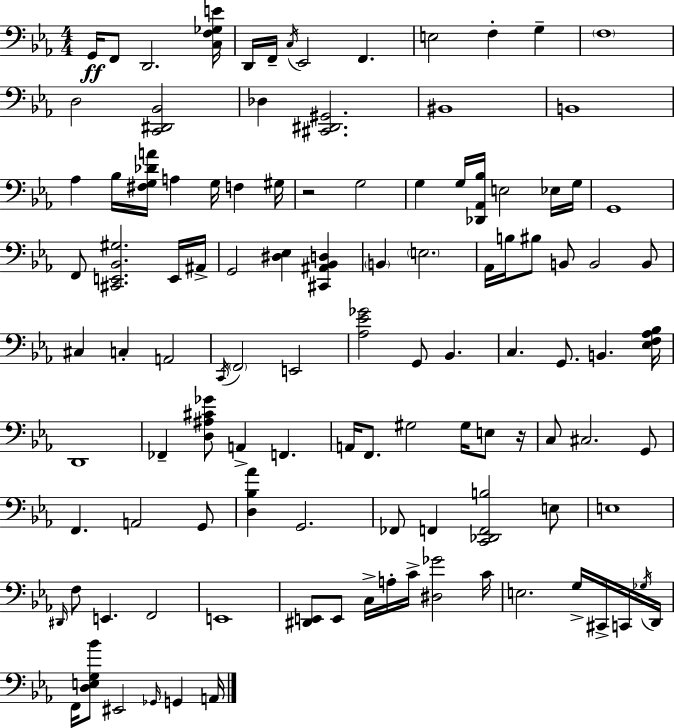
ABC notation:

X:1
T:
M:4/4
L:1/8
K:Eb clef=bass
!ff!G,,/2 F,, D,,6 [C,F,_G,=E]/2 | D,,/2 !tenuto!F,,/2 {/C,/2} E,,4 F,,3 | =E,4 .F,2 !tenuto!G,2 | F,8 |
D,4 [C,,^D,,B,,]4 | _D,2 [^C,,^D,,^G,,]6 | ^B,,8 | =B,,8 |
A,2 B,/2 [^F,G,_D=A]/2 =A,2 G,/2 =F,2 ^G,/2 | z4 G,4 | G,2 G,/2 [_D,,A,,B,]/2 =E,4 _E,/2 G,/2 | G,,8 |
F,, [^C,,=E,,B,,^G,]6 =E,,/2 !accent!^A,,/2 | G,,4 [^D,E,]2 [^C,,^A,,B,,=D,]2 | =B,,2 =E,6 | A,,/2 =B,/2 ^B, =B,, =B,,4 =B,, |
^C,2 .=C,2 =A,,4 | {/C,,/2} F,,4 =E,,4 | [A,E_G]4 =G,, B,,3 | C,3 G,,3/2 =B,,3 [E,F,A,_B,]/2 |
D,,8 | !tenuto!_F,,2 [D,^A,^C_G] !accent!=A,,2 =F,,3 | =A,,/2 F,,3/2 ^G,4 ^G,/2 =E, z/2 | C, ^C,6 G,, |
F,,3 =A,,4 G,, | [D,B,A]2 G,,6 | _F,, =F,,2 [C,,_D,,=F,,=B,]4 =E, | =E,8 |
{^D,,/2} F, =E,,3 F,,4 | =E,,8 | [^D,,=E,,] =E,, !accent!C,/2 .=A,/2 !accent!C/2 [^D,_G]4 C/2 | =E,6 !accent!G,/2 !accent!^C,,/2 =C,,/2 {/_G,/2} D,,/2 |
F,,/2 [D,=E,G,B] ^E,,4 {_G,,/2} =G,,2 =A,,/2 |]